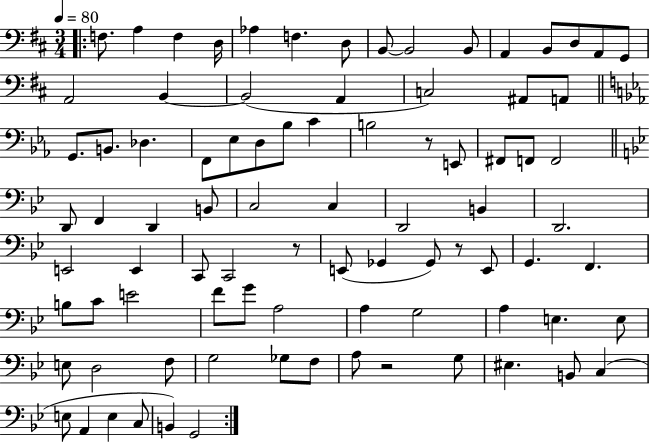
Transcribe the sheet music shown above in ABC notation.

X:1
T:
M:3/4
L:1/8
Q:1/4=80
K:D clef=bass
|: =F,3/2 A,2 =F,2 D,/2 | _A,2 =F,3 D, | B,,- B,,4 B,, | A,,2 B,, D, A,, G,, |
A,,4 B,,2- | (B,,4 A,,2 | =C,4) ^A,, =A,, ||
K:Eb clef=bass
G,,3/2 =B,,3/2 _D,3 | F,, E, D, B, C2 | =B,4 z =E,, | ^F,, =F,, =F,,4 ||
K:Bb clef=bass
D,, F,,2 D,,2 =B,, | C,4 C,2 | D,,4 =B,,2 | D,,6 |
=E,,4 =E,,2 | C,, C,,4 z | (=E,, _G,,2 _G,,) z =E,, | G,,3 F,,3 |
=B, C =E4 | F G A,4 | A,2 G,4 | A,2 =E,3 =E, |
=E, D,4 F, | G,4 _G, F, | A, z4 G, | ^E,3 =B,, (C,2 |
=E, A,,2 =E,2 C, | =B,,2) G,,4 :|